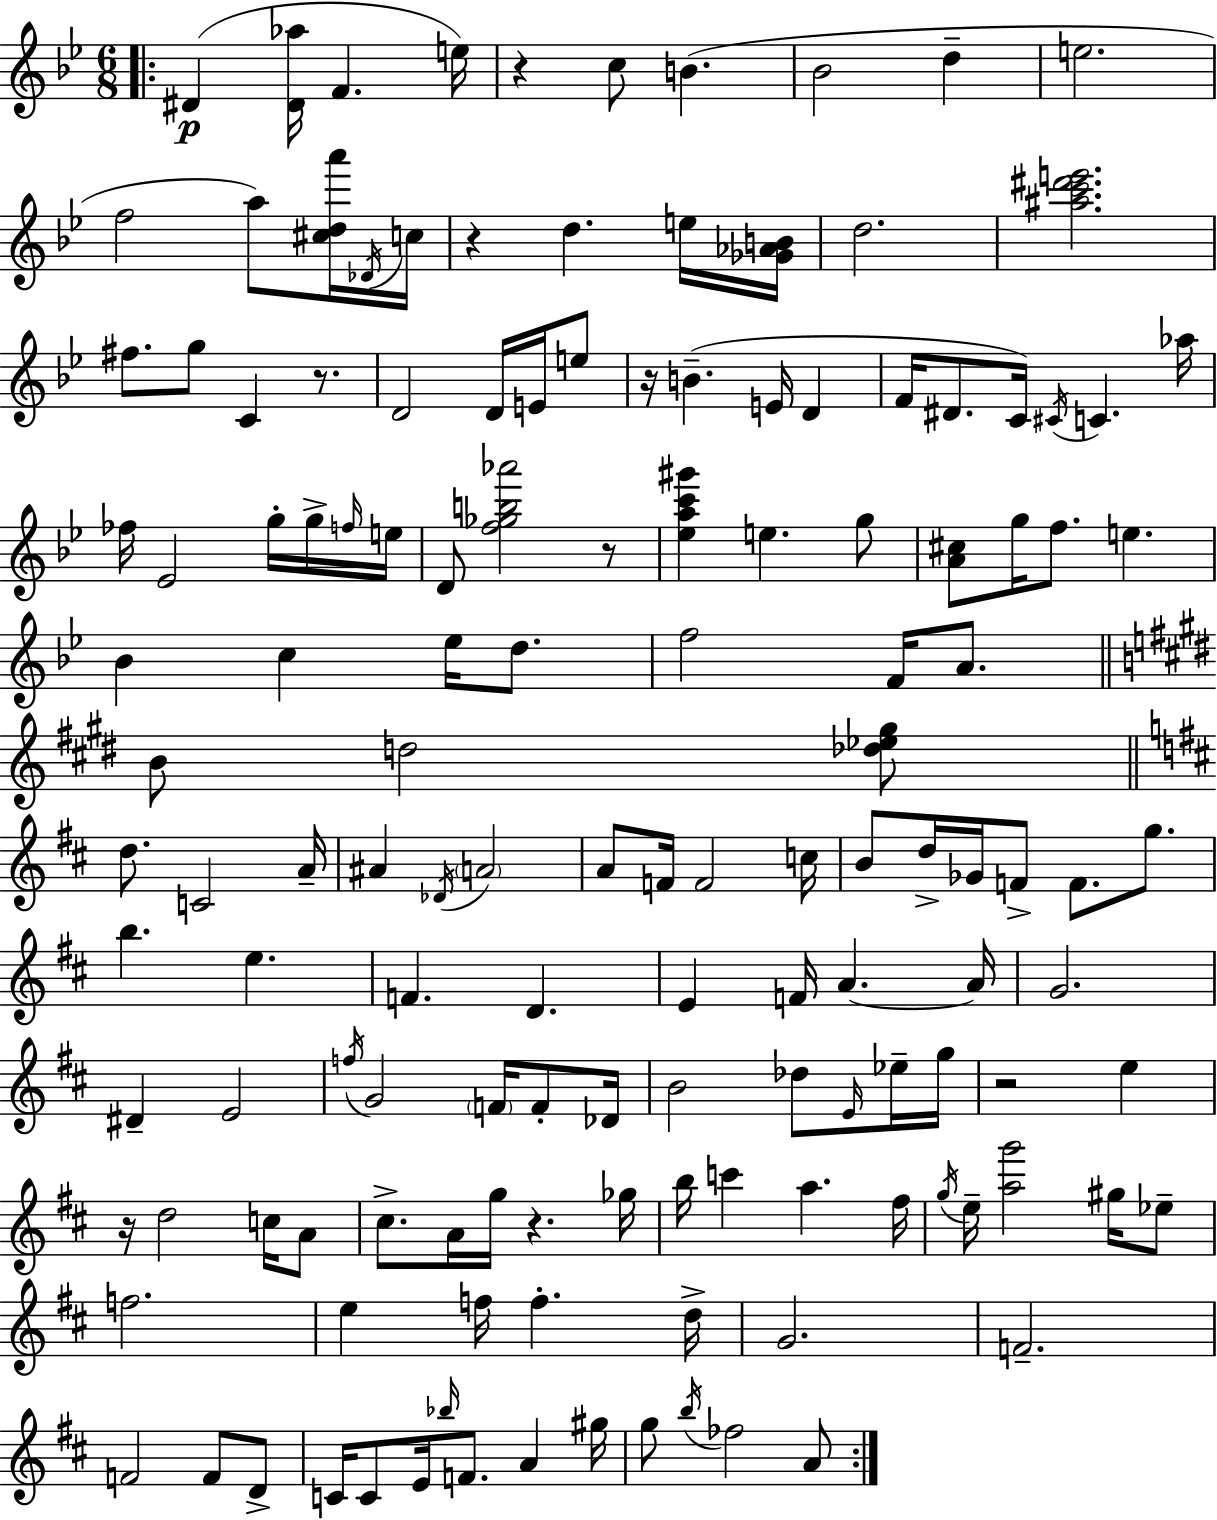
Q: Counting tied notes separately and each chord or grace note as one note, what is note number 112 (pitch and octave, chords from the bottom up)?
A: [A5,G6]